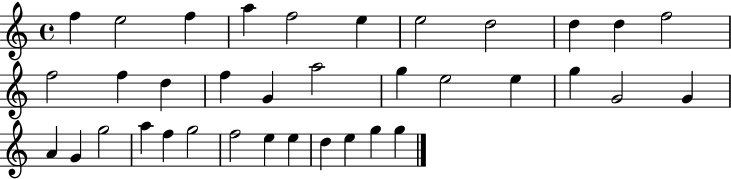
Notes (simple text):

F5/q E5/h F5/q A5/q F5/h E5/q E5/h D5/h D5/q D5/q F5/h F5/h F5/q D5/q F5/q G4/q A5/h G5/q E5/h E5/q G5/q G4/h G4/q A4/q G4/q G5/h A5/q F5/q G5/h F5/h E5/q E5/q D5/q E5/q G5/q G5/q